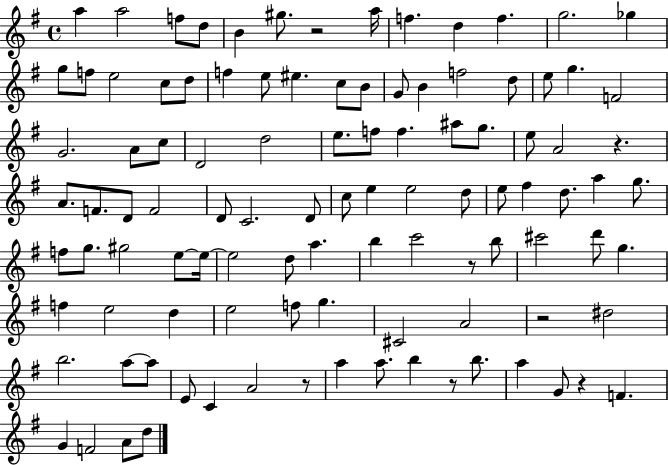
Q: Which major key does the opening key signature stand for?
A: G major